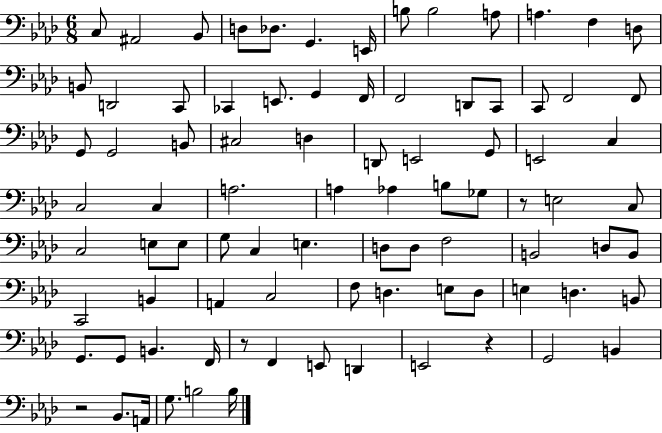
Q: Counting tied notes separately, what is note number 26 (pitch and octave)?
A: F2